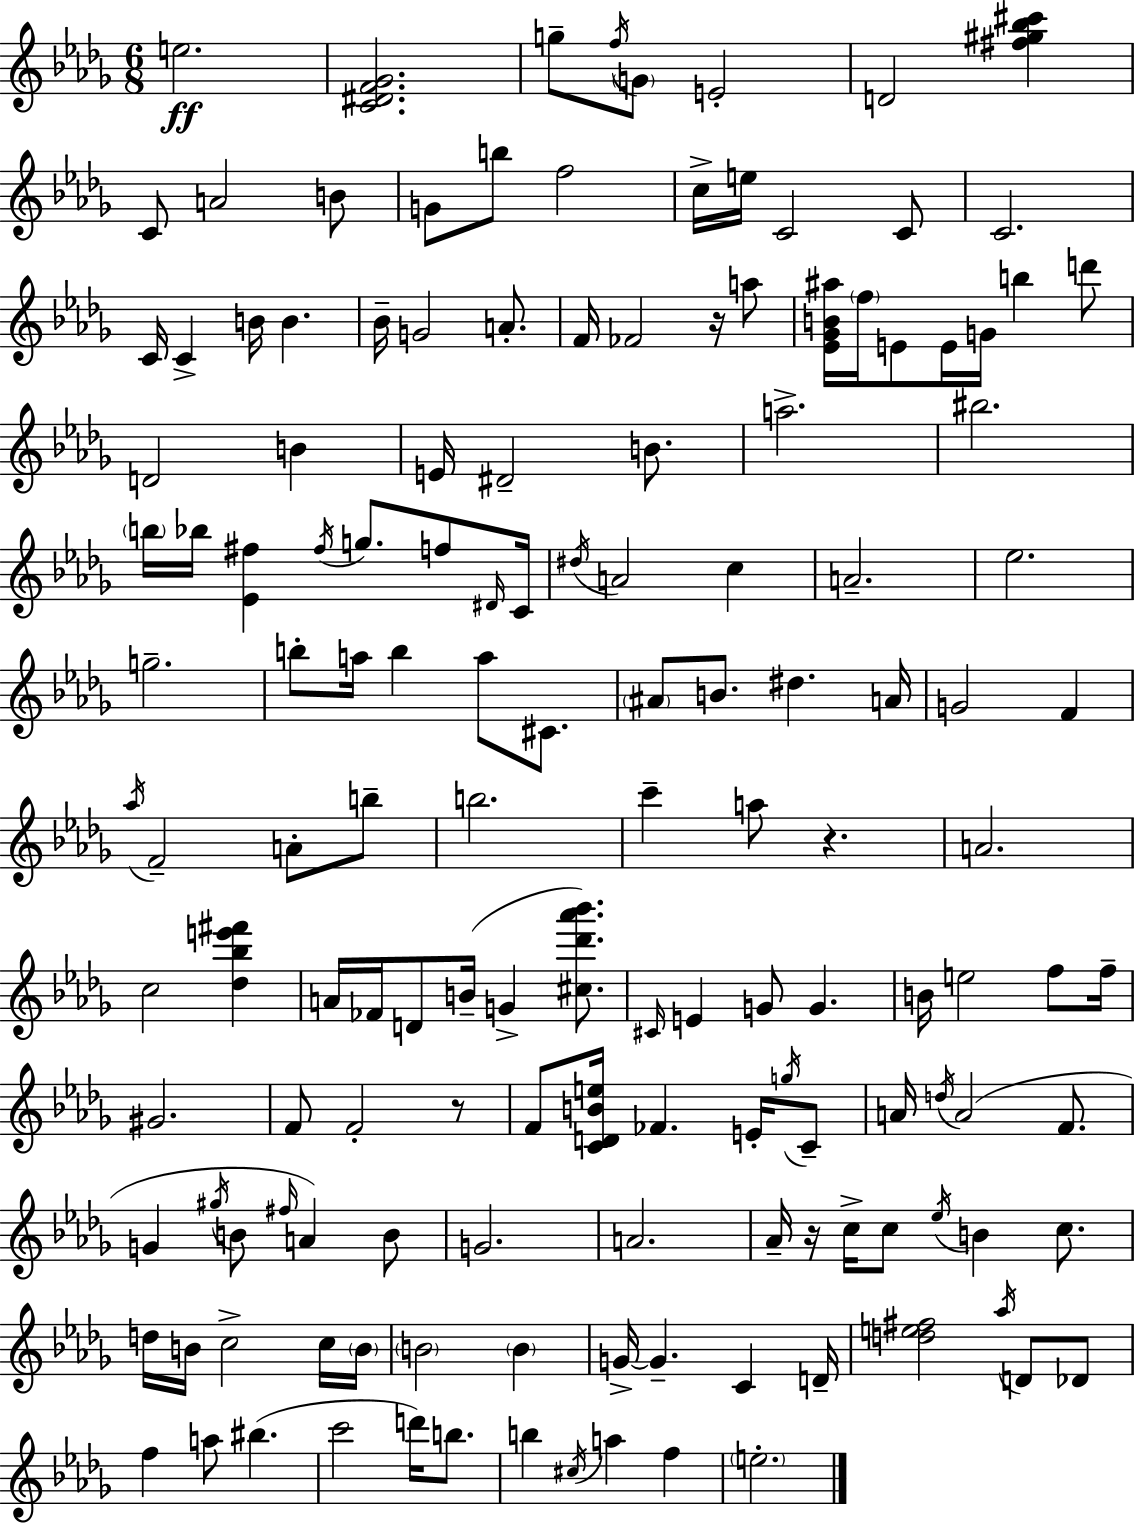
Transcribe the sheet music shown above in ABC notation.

X:1
T:
M:6/8
L:1/8
K:Bbm
!ff!=e6 | [C^DFG]6 | !tenuto!=g {/f/2} =G .=E4 | =D4 [^f^gb^c']2 |
C =A4 =B | =G =b f4 | !accent!c/2 =e/2 C4 C | C6 |
C/2 !accent!C2 =B/2 =B3 | !tenuto!B/2 =G4 .=A3/2 | F/2 _F4 z/2 =a | [EG=B^a]/2 f/2 =E =E/2 =G/2 =b2 =d' |
=D4 =B2 | =E/2 !tenuto!^D4 =B3/2 | !accent!=a6 | ^b6 |
=b/2 _b/2 [E^f]2 {/^f/2} =g3/2 =f {^D/2} C/2 | {/^d/2} =A4 c2 | !tenuto!=A6 | e6 |
!tenuto!=g6 | .=b =a/2 =b2 =a ^C3/2 | ^A =B3/2 ^d3 =A/2 | =G4 F2 |
{/a/2} !tenuto!F4 .=A !tenuto!=b | =b6 | !tenuto!c'2 =a z3 | =A6 |
c4 [db=e'^f']2 | =A/2 _F/2 =D (!tenuto!=B/2 !accent!=G2 [^c_d'_a'_b']3/2) | {^C/2} =E2 =G =G3 | =B/2 =e4 f !tenuto!f/2 |
^G6 | F .F4 z | F [C=D=B=e]/2 _F3 .=E/2 {/=g/2} !tenuto!C | =A/2 {/=d/2} (=A4 F3/2 |
=G2 {/^g/2} =B {^f/2} =A2) =B | =G6 | =A6 | !tenuto!A/2 z/2 !accent!c/2 c {/e/2} =B2 c3/2 |
=d/2 =B/2 !accent!c4 c/2 =B/2 | =B4 =B2 | !accent!=G/2- !tenuto!=G3 C2 !tenuto!=D/2 | [=d=e^f]4 {/a/2} =D _D |
f2 =a (^b3 | c'4 =d'/2) =b3/2 | =b2 {/^c/2} =a2 f2 | .=e6 |]